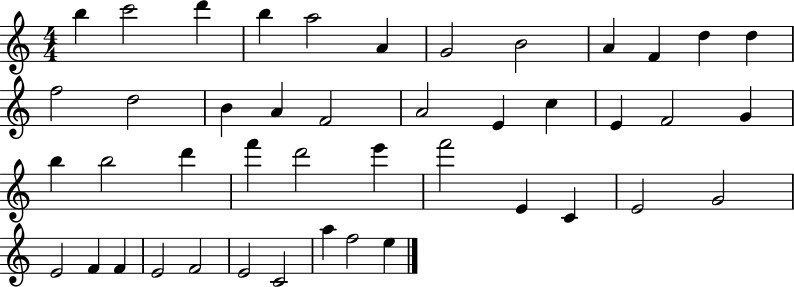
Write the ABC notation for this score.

X:1
T:
M:4/4
L:1/8
K:C
b2 c'4 d'2 | b2 a4 A2 | G4 B4 | A2 F2 d2 d2 |
f4 d4 | B2 A2 F4 | A4 E2 c2 | E2 F4 G2 |
b2 b4 d'2 | f'2 d'4 e'2 | f'4 E2 C2 | E4 G4 |
E4 F2 F2 | E4 F4 | E4 C4 | a2 f4 e2 |]